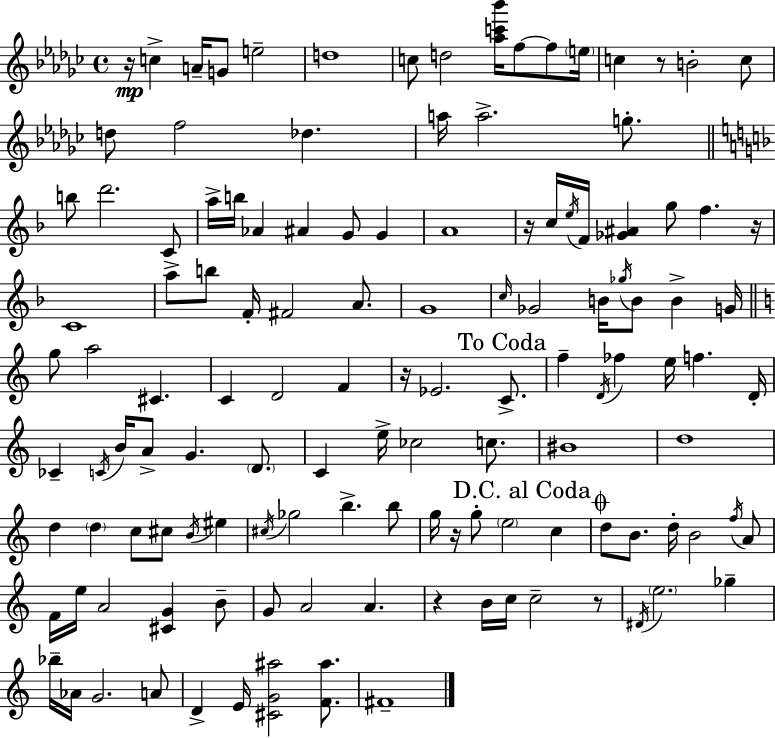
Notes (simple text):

R/s C5/q A4/s G4/e E5/h D5/w C5/e D5/h [Ab5,C6,Bb6]/s F5/e F5/e E5/s C5/q R/e B4/h C5/e D5/e F5/h Db5/q. A5/s A5/h. G5/e. B5/e D6/h. C4/e A5/s B5/s Ab4/q A#4/q G4/e G4/q A4/w R/s C5/s {E5/s} F4/s [Gb4,A#4]/q G5/e F5/q. R/s C4/w A5/e B5/e F4/s F#4/h A4/e. G4/w {C5/s} Gb4/h B4/s {Gb5/s} B4/e B4/q G4/s G5/e A5/h C#4/q. C4/q D4/h F4/q R/s Eb4/h. C4/e. F5/q {D4/s} Fb5/q E5/s F5/q. D4/s Cb4/q {C4/s} B4/s A4/e G4/q. D4/e. C4/q E5/s Cb5/h C5/e. B#4/w D5/w D5/q D5/q C5/e C#5/e {B4/s} E#5/q {C#5/s} Gb5/h B5/q. B5/e G5/s R/s G5/e E5/h C5/q D5/e B4/e. D5/s B4/h {F5/s} A4/e F4/s E5/s A4/h [C#4,G4]/q B4/e G4/e A4/h A4/q. R/q B4/s C5/s C5/h R/e {D#4/s} E5/h. Gb5/q Bb5/s Ab4/s G4/h. A4/e D4/q E4/s [C#4,G4,A#5]/h [F4,A#5]/e. F#4/w